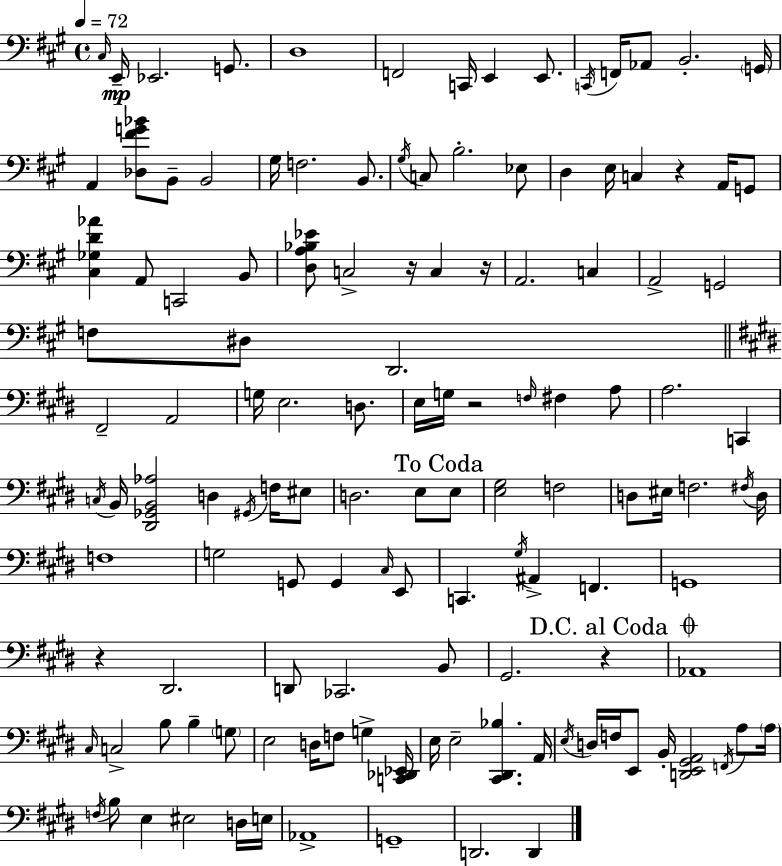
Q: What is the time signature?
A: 4/4